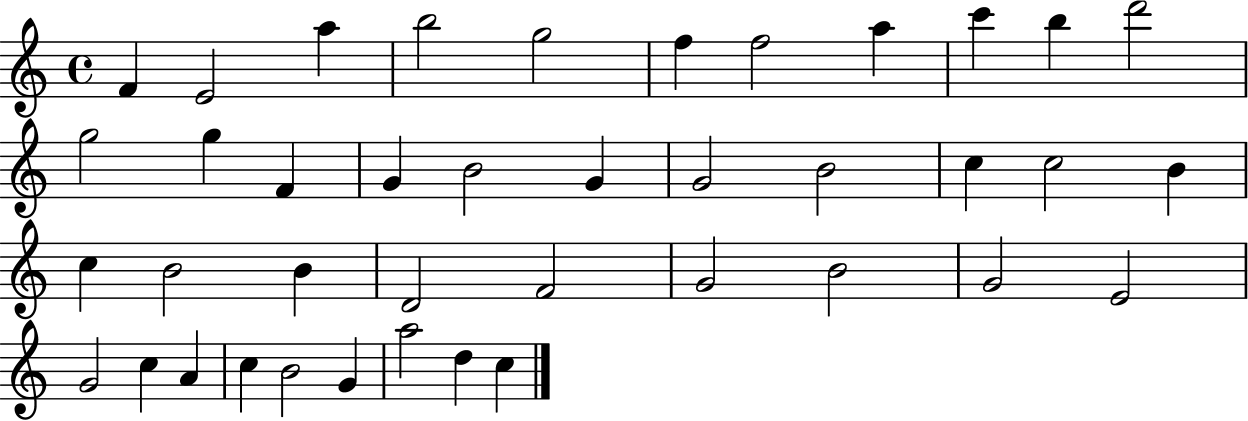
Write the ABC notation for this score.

X:1
T:
M:C
L:1/8
K:C
F2 E4 a2 | b4 g4 | f2 f4 a2 | c'2 b2 d'4 |
g4 g2 F2 | G2 B4 G2 | G4 B4 | c2 c4 B2 |
c2 B4 B2 | D4 F4 | G4 B4 | G4 E4 |
G4 c2 A2 | c2 B4 G2 | a4 d2 c2 |]